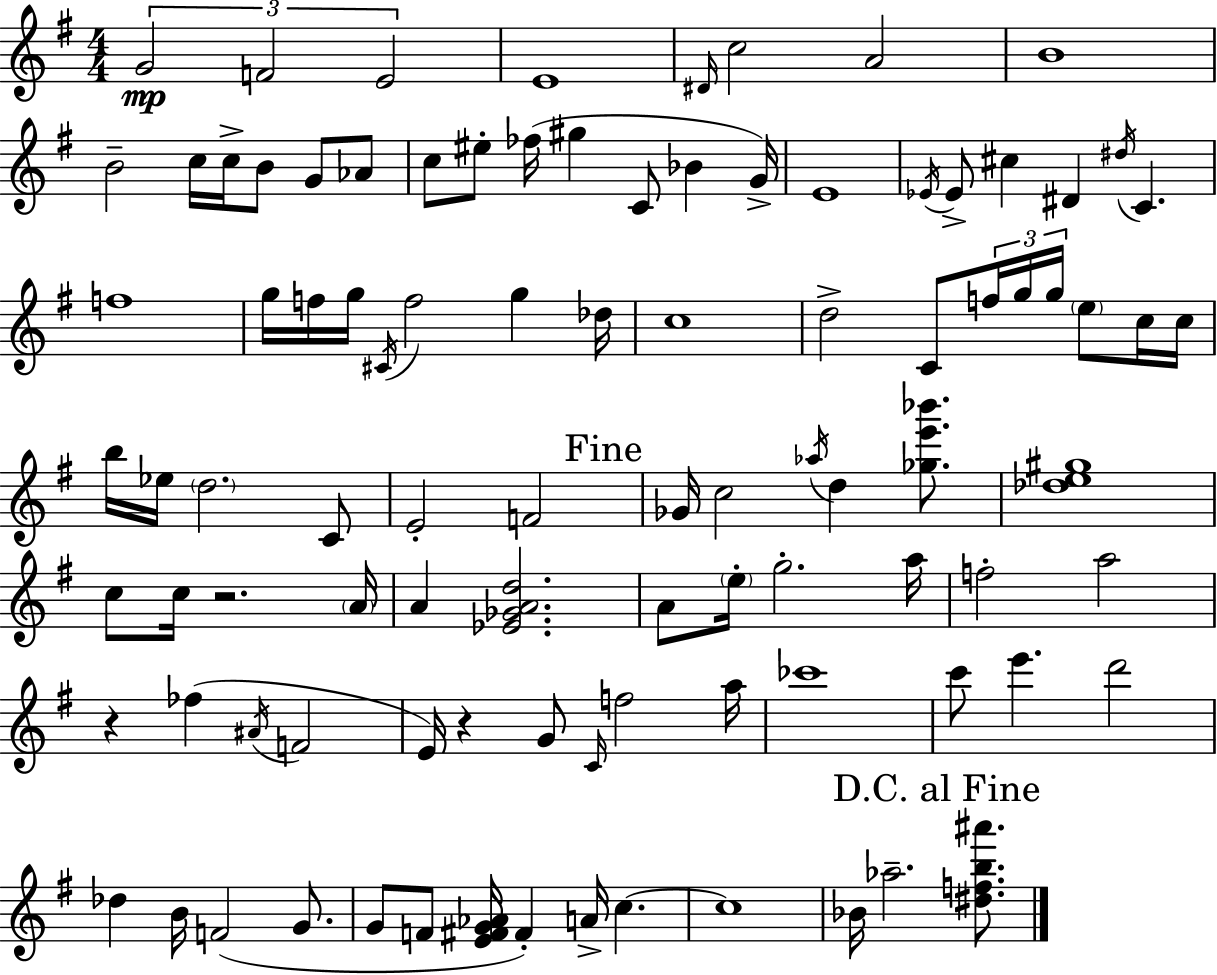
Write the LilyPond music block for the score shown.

{
  \clef treble
  \numericTimeSignature
  \time 4/4
  \key g \major
  \tuplet 3/2 { g'2\mp f'2 e'2 } | e'1 | \grace { dis'16 } c''2 a'2 | b'1 | \break b'2-- c''16 c''16-> b'8 g'8 aes'8 | c''8 eis''8-. fes''16( gis''4 c'8 bes'4 g'16->) | e'1 | \acciaccatura { ees'16 } ees'8-> cis''4 dis'4 \acciaccatura { dis''16 } c'4. | \break f''1 | g''16 f''16 g''16 \acciaccatura { cis'16 } f''2 g''4 des''16 | c''1 | d''2-> c'8 \tuplet 3/2 { f''16 g''16 g''16 } \parenthesize e''8 c''16 c''16 | \break b''16 ees''16 \parenthesize d''2. c'8 | e'2-. f'2 | \once \override Score.RehearsalMark.break-visibility = #begin-of-line-invisible \once \override Score.RehearsalMark.self-alignment-X = #RIGHT \mark "Fine" ges'16 c''2 \acciaccatura { aes''16 } d''4 <ges'' e''' bes'''>8. | <des'' e'' gis''>1 | \break c''8 c''16 r2. \parenthesize a'16 | a'4 <ees' ges' a' d''>2. | a'8 \parenthesize e''16-. g''2.-. a''16 | f''2-. a''2 | \break r4 fes''4( \acciaccatura { ais'16 } f'2 | e'16) r4 g'8 \grace { c'16 } f''2 a''16 | ces'''1 | c'''8 e'''4. d'''2 | \break des''4 b'16 f'2( g'8. | g'8 f'8 <e' fis' g' aes'>16 fis'4-.) a'16-> c''4.~ | c''1 | bes'16 aes''2.-- <dis'' f'' b'' ais'''>8. | \break \once \override Score.RehearsalMark.break-visibility = #begin-of-line-invisible \once \override Score.RehearsalMark.self-alignment-X = #RIGHT \mark "D.C. al Fine" \bar "|."
}